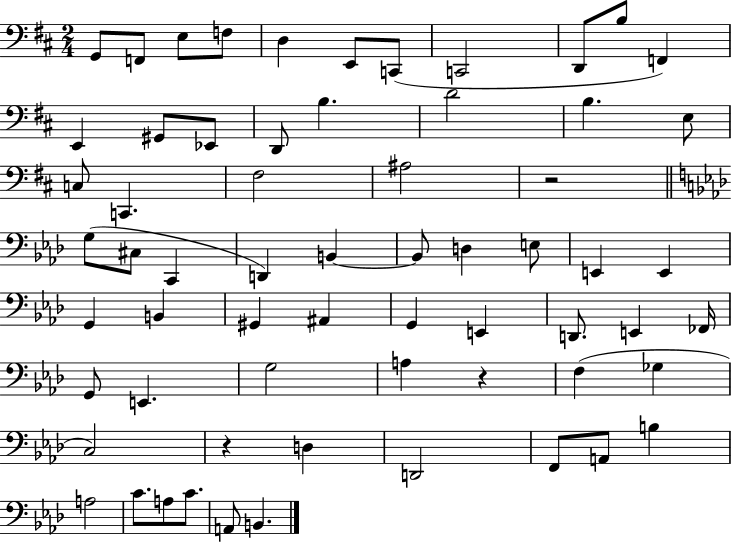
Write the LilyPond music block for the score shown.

{
  \clef bass
  \numericTimeSignature
  \time 2/4
  \key d \major
  g,8 f,8 e8 f8 | d4 e,8 c,8( | c,2 | d,8 b8 f,4) | \break e,4 gis,8 ees,8 | d,8 b4. | d'2 | b4. e8 | \break c8 c,4. | fis2 | ais2 | r2 | \break \bar "||" \break \key aes \major g8( cis8 c,4 | d,4) b,4~ | b,8 d4 e8 | e,4 e,4 | \break g,4 b,4 | gis,4 ais,4 | g,4 e,4 | d,8. e,4 fes,16 | \break g,8 e,4. | g2 | a4 r4 | f4( ges4 | \break c2) | r4 d4 | d,2 | f,8 a,8 b4 | \break a2 | c'8. a8 c'8. | a,8 b,4. | \bar "|."
}